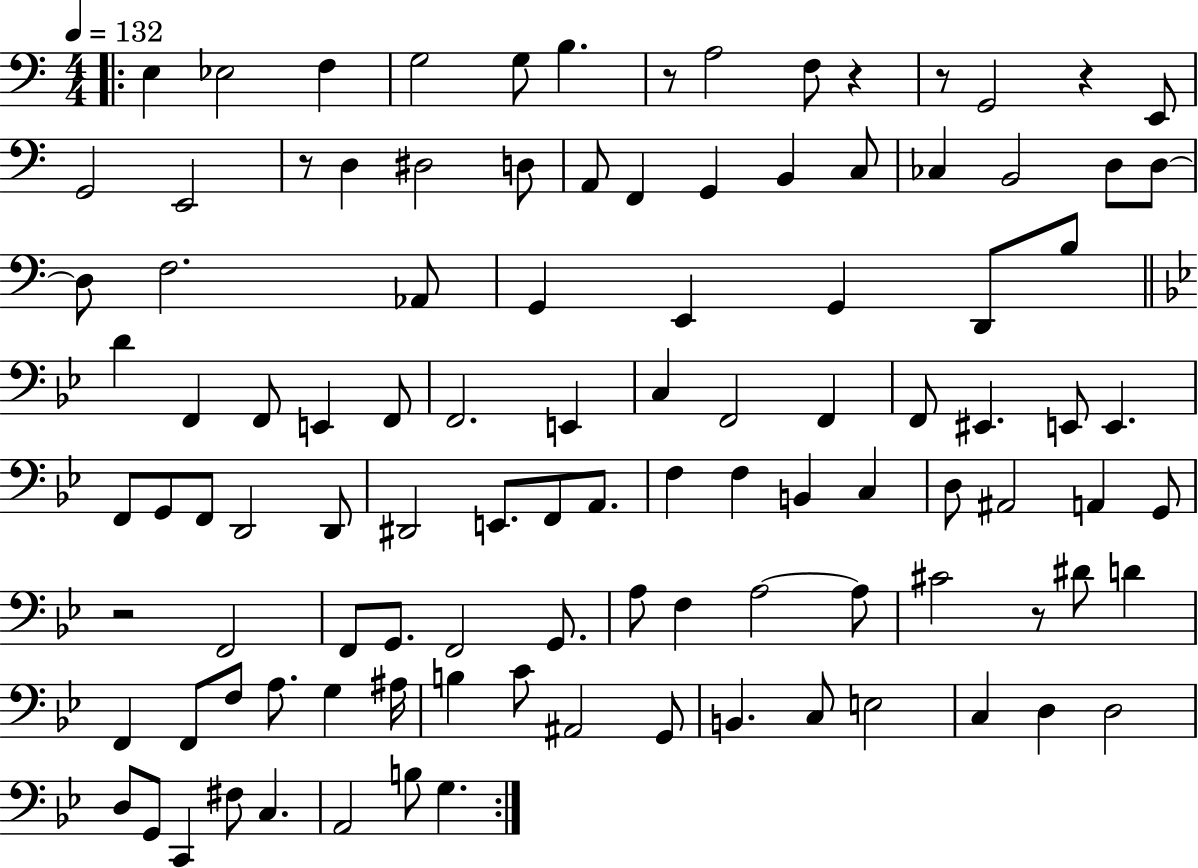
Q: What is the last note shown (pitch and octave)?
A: G3